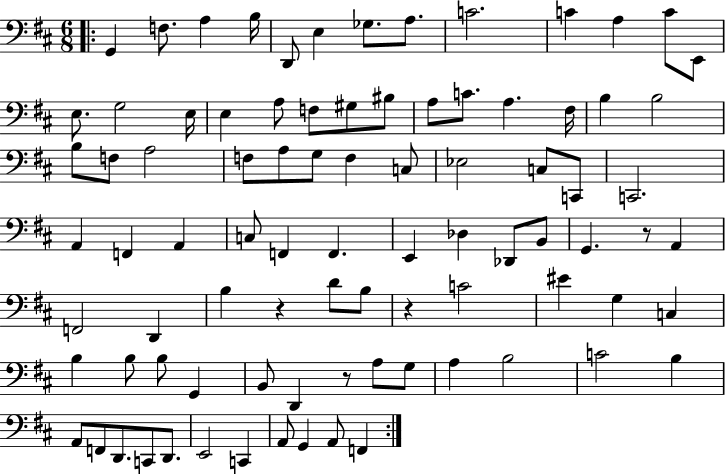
G2/q F3/e. A3/q B3/s D2/e E3/q Gb3/e. A3/e. C4/h. C4/q A3/q C4/e E2/e E3/e. G3/h E3/s E3/q A3/e F3/e G#3/e B#3/e A3/e C4/e. A3/q. F#3/s B3/q B3/h B3/e F3/e A3/h F3/e A3/e G3/e F3/q C3/e Eb3/h C3/e C2/e C2/h. A2/q F2/q A2/q C3/e F2/q F2/q. E2/q Db3/q Db2/e B2/e G2/q. R/e A2/q F2/h D2/q B3/q R/q D4/e B3/e R/q C4/h E#4/q G3/q C3/q B3/q B3/e B3/e G2/q B2/e D2/q R/e A3/e G3/e A3/q B3/h C4/h B3/q A2/e F2/e D2/e. C2/e D2/e. E2/h C2/q A2/e G2/q A2/e F2/q